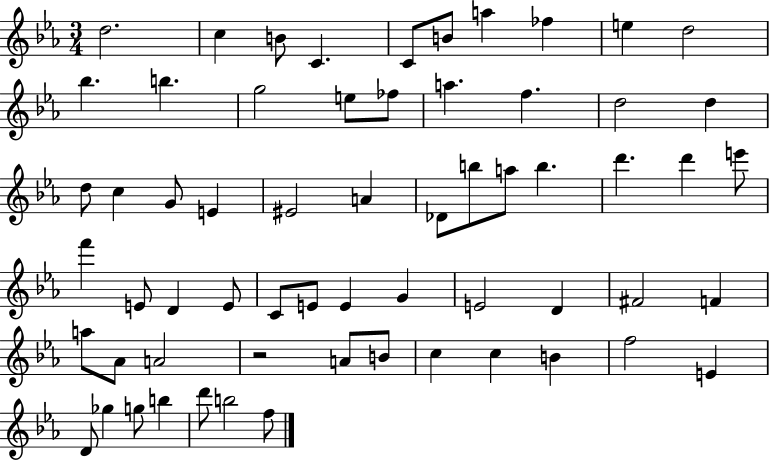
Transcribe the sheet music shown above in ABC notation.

X:1
T:
M:3/4
L:1/8
K:Eb
d6 | c2 =B C3 | C =B =a2 _f2 | =e2 d4 |
b3 =b3 | g4 =e _f | =a3 f3 | d4 d2 |
d c2 G =E2 | ^E4 =A2 | _D =b =a =b3 | d'3 d'2 =e' |
f'2 =E D2 =E | C =E =E2 G2 | =E4 D2 | ^F4 =F2 |
=a _A =A4 | z4 =A =B | c2 c2 =B2 | f4 =E2 |
D _g2 =g =b2 | d' =b4 f |]